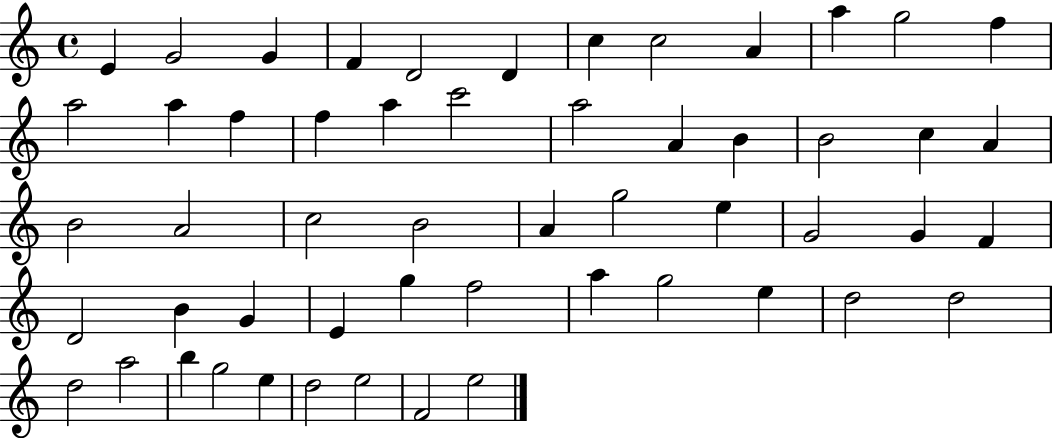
{
  \clef treble
  \time 4/4
  \defaultTimeSignature
  \key c \major
  e'4 g'2 g'4 | f'4 d'2 d'4 | c''4 c''2 a'4 | a''4 g''2 f''4 | \break a''2 a''4 f''4 | f''4 a''4 c'''2 | a''2 a'4 b'4 | b'2 c''4 a'4 | \break b'2 a'2 | c''2 b'2 | a'4 g''2 e''4 | g'2 g'4 f'4 | \break d'2 b'4 g'4 | e'4 g''4 f''2 | a''4 g''2 e''4 | d''2 d''2 | \break d''2 a''2 | b''4 g''2 e''4 | d''2 e''2 | f'2 e''2 | \break \bar "|."
}